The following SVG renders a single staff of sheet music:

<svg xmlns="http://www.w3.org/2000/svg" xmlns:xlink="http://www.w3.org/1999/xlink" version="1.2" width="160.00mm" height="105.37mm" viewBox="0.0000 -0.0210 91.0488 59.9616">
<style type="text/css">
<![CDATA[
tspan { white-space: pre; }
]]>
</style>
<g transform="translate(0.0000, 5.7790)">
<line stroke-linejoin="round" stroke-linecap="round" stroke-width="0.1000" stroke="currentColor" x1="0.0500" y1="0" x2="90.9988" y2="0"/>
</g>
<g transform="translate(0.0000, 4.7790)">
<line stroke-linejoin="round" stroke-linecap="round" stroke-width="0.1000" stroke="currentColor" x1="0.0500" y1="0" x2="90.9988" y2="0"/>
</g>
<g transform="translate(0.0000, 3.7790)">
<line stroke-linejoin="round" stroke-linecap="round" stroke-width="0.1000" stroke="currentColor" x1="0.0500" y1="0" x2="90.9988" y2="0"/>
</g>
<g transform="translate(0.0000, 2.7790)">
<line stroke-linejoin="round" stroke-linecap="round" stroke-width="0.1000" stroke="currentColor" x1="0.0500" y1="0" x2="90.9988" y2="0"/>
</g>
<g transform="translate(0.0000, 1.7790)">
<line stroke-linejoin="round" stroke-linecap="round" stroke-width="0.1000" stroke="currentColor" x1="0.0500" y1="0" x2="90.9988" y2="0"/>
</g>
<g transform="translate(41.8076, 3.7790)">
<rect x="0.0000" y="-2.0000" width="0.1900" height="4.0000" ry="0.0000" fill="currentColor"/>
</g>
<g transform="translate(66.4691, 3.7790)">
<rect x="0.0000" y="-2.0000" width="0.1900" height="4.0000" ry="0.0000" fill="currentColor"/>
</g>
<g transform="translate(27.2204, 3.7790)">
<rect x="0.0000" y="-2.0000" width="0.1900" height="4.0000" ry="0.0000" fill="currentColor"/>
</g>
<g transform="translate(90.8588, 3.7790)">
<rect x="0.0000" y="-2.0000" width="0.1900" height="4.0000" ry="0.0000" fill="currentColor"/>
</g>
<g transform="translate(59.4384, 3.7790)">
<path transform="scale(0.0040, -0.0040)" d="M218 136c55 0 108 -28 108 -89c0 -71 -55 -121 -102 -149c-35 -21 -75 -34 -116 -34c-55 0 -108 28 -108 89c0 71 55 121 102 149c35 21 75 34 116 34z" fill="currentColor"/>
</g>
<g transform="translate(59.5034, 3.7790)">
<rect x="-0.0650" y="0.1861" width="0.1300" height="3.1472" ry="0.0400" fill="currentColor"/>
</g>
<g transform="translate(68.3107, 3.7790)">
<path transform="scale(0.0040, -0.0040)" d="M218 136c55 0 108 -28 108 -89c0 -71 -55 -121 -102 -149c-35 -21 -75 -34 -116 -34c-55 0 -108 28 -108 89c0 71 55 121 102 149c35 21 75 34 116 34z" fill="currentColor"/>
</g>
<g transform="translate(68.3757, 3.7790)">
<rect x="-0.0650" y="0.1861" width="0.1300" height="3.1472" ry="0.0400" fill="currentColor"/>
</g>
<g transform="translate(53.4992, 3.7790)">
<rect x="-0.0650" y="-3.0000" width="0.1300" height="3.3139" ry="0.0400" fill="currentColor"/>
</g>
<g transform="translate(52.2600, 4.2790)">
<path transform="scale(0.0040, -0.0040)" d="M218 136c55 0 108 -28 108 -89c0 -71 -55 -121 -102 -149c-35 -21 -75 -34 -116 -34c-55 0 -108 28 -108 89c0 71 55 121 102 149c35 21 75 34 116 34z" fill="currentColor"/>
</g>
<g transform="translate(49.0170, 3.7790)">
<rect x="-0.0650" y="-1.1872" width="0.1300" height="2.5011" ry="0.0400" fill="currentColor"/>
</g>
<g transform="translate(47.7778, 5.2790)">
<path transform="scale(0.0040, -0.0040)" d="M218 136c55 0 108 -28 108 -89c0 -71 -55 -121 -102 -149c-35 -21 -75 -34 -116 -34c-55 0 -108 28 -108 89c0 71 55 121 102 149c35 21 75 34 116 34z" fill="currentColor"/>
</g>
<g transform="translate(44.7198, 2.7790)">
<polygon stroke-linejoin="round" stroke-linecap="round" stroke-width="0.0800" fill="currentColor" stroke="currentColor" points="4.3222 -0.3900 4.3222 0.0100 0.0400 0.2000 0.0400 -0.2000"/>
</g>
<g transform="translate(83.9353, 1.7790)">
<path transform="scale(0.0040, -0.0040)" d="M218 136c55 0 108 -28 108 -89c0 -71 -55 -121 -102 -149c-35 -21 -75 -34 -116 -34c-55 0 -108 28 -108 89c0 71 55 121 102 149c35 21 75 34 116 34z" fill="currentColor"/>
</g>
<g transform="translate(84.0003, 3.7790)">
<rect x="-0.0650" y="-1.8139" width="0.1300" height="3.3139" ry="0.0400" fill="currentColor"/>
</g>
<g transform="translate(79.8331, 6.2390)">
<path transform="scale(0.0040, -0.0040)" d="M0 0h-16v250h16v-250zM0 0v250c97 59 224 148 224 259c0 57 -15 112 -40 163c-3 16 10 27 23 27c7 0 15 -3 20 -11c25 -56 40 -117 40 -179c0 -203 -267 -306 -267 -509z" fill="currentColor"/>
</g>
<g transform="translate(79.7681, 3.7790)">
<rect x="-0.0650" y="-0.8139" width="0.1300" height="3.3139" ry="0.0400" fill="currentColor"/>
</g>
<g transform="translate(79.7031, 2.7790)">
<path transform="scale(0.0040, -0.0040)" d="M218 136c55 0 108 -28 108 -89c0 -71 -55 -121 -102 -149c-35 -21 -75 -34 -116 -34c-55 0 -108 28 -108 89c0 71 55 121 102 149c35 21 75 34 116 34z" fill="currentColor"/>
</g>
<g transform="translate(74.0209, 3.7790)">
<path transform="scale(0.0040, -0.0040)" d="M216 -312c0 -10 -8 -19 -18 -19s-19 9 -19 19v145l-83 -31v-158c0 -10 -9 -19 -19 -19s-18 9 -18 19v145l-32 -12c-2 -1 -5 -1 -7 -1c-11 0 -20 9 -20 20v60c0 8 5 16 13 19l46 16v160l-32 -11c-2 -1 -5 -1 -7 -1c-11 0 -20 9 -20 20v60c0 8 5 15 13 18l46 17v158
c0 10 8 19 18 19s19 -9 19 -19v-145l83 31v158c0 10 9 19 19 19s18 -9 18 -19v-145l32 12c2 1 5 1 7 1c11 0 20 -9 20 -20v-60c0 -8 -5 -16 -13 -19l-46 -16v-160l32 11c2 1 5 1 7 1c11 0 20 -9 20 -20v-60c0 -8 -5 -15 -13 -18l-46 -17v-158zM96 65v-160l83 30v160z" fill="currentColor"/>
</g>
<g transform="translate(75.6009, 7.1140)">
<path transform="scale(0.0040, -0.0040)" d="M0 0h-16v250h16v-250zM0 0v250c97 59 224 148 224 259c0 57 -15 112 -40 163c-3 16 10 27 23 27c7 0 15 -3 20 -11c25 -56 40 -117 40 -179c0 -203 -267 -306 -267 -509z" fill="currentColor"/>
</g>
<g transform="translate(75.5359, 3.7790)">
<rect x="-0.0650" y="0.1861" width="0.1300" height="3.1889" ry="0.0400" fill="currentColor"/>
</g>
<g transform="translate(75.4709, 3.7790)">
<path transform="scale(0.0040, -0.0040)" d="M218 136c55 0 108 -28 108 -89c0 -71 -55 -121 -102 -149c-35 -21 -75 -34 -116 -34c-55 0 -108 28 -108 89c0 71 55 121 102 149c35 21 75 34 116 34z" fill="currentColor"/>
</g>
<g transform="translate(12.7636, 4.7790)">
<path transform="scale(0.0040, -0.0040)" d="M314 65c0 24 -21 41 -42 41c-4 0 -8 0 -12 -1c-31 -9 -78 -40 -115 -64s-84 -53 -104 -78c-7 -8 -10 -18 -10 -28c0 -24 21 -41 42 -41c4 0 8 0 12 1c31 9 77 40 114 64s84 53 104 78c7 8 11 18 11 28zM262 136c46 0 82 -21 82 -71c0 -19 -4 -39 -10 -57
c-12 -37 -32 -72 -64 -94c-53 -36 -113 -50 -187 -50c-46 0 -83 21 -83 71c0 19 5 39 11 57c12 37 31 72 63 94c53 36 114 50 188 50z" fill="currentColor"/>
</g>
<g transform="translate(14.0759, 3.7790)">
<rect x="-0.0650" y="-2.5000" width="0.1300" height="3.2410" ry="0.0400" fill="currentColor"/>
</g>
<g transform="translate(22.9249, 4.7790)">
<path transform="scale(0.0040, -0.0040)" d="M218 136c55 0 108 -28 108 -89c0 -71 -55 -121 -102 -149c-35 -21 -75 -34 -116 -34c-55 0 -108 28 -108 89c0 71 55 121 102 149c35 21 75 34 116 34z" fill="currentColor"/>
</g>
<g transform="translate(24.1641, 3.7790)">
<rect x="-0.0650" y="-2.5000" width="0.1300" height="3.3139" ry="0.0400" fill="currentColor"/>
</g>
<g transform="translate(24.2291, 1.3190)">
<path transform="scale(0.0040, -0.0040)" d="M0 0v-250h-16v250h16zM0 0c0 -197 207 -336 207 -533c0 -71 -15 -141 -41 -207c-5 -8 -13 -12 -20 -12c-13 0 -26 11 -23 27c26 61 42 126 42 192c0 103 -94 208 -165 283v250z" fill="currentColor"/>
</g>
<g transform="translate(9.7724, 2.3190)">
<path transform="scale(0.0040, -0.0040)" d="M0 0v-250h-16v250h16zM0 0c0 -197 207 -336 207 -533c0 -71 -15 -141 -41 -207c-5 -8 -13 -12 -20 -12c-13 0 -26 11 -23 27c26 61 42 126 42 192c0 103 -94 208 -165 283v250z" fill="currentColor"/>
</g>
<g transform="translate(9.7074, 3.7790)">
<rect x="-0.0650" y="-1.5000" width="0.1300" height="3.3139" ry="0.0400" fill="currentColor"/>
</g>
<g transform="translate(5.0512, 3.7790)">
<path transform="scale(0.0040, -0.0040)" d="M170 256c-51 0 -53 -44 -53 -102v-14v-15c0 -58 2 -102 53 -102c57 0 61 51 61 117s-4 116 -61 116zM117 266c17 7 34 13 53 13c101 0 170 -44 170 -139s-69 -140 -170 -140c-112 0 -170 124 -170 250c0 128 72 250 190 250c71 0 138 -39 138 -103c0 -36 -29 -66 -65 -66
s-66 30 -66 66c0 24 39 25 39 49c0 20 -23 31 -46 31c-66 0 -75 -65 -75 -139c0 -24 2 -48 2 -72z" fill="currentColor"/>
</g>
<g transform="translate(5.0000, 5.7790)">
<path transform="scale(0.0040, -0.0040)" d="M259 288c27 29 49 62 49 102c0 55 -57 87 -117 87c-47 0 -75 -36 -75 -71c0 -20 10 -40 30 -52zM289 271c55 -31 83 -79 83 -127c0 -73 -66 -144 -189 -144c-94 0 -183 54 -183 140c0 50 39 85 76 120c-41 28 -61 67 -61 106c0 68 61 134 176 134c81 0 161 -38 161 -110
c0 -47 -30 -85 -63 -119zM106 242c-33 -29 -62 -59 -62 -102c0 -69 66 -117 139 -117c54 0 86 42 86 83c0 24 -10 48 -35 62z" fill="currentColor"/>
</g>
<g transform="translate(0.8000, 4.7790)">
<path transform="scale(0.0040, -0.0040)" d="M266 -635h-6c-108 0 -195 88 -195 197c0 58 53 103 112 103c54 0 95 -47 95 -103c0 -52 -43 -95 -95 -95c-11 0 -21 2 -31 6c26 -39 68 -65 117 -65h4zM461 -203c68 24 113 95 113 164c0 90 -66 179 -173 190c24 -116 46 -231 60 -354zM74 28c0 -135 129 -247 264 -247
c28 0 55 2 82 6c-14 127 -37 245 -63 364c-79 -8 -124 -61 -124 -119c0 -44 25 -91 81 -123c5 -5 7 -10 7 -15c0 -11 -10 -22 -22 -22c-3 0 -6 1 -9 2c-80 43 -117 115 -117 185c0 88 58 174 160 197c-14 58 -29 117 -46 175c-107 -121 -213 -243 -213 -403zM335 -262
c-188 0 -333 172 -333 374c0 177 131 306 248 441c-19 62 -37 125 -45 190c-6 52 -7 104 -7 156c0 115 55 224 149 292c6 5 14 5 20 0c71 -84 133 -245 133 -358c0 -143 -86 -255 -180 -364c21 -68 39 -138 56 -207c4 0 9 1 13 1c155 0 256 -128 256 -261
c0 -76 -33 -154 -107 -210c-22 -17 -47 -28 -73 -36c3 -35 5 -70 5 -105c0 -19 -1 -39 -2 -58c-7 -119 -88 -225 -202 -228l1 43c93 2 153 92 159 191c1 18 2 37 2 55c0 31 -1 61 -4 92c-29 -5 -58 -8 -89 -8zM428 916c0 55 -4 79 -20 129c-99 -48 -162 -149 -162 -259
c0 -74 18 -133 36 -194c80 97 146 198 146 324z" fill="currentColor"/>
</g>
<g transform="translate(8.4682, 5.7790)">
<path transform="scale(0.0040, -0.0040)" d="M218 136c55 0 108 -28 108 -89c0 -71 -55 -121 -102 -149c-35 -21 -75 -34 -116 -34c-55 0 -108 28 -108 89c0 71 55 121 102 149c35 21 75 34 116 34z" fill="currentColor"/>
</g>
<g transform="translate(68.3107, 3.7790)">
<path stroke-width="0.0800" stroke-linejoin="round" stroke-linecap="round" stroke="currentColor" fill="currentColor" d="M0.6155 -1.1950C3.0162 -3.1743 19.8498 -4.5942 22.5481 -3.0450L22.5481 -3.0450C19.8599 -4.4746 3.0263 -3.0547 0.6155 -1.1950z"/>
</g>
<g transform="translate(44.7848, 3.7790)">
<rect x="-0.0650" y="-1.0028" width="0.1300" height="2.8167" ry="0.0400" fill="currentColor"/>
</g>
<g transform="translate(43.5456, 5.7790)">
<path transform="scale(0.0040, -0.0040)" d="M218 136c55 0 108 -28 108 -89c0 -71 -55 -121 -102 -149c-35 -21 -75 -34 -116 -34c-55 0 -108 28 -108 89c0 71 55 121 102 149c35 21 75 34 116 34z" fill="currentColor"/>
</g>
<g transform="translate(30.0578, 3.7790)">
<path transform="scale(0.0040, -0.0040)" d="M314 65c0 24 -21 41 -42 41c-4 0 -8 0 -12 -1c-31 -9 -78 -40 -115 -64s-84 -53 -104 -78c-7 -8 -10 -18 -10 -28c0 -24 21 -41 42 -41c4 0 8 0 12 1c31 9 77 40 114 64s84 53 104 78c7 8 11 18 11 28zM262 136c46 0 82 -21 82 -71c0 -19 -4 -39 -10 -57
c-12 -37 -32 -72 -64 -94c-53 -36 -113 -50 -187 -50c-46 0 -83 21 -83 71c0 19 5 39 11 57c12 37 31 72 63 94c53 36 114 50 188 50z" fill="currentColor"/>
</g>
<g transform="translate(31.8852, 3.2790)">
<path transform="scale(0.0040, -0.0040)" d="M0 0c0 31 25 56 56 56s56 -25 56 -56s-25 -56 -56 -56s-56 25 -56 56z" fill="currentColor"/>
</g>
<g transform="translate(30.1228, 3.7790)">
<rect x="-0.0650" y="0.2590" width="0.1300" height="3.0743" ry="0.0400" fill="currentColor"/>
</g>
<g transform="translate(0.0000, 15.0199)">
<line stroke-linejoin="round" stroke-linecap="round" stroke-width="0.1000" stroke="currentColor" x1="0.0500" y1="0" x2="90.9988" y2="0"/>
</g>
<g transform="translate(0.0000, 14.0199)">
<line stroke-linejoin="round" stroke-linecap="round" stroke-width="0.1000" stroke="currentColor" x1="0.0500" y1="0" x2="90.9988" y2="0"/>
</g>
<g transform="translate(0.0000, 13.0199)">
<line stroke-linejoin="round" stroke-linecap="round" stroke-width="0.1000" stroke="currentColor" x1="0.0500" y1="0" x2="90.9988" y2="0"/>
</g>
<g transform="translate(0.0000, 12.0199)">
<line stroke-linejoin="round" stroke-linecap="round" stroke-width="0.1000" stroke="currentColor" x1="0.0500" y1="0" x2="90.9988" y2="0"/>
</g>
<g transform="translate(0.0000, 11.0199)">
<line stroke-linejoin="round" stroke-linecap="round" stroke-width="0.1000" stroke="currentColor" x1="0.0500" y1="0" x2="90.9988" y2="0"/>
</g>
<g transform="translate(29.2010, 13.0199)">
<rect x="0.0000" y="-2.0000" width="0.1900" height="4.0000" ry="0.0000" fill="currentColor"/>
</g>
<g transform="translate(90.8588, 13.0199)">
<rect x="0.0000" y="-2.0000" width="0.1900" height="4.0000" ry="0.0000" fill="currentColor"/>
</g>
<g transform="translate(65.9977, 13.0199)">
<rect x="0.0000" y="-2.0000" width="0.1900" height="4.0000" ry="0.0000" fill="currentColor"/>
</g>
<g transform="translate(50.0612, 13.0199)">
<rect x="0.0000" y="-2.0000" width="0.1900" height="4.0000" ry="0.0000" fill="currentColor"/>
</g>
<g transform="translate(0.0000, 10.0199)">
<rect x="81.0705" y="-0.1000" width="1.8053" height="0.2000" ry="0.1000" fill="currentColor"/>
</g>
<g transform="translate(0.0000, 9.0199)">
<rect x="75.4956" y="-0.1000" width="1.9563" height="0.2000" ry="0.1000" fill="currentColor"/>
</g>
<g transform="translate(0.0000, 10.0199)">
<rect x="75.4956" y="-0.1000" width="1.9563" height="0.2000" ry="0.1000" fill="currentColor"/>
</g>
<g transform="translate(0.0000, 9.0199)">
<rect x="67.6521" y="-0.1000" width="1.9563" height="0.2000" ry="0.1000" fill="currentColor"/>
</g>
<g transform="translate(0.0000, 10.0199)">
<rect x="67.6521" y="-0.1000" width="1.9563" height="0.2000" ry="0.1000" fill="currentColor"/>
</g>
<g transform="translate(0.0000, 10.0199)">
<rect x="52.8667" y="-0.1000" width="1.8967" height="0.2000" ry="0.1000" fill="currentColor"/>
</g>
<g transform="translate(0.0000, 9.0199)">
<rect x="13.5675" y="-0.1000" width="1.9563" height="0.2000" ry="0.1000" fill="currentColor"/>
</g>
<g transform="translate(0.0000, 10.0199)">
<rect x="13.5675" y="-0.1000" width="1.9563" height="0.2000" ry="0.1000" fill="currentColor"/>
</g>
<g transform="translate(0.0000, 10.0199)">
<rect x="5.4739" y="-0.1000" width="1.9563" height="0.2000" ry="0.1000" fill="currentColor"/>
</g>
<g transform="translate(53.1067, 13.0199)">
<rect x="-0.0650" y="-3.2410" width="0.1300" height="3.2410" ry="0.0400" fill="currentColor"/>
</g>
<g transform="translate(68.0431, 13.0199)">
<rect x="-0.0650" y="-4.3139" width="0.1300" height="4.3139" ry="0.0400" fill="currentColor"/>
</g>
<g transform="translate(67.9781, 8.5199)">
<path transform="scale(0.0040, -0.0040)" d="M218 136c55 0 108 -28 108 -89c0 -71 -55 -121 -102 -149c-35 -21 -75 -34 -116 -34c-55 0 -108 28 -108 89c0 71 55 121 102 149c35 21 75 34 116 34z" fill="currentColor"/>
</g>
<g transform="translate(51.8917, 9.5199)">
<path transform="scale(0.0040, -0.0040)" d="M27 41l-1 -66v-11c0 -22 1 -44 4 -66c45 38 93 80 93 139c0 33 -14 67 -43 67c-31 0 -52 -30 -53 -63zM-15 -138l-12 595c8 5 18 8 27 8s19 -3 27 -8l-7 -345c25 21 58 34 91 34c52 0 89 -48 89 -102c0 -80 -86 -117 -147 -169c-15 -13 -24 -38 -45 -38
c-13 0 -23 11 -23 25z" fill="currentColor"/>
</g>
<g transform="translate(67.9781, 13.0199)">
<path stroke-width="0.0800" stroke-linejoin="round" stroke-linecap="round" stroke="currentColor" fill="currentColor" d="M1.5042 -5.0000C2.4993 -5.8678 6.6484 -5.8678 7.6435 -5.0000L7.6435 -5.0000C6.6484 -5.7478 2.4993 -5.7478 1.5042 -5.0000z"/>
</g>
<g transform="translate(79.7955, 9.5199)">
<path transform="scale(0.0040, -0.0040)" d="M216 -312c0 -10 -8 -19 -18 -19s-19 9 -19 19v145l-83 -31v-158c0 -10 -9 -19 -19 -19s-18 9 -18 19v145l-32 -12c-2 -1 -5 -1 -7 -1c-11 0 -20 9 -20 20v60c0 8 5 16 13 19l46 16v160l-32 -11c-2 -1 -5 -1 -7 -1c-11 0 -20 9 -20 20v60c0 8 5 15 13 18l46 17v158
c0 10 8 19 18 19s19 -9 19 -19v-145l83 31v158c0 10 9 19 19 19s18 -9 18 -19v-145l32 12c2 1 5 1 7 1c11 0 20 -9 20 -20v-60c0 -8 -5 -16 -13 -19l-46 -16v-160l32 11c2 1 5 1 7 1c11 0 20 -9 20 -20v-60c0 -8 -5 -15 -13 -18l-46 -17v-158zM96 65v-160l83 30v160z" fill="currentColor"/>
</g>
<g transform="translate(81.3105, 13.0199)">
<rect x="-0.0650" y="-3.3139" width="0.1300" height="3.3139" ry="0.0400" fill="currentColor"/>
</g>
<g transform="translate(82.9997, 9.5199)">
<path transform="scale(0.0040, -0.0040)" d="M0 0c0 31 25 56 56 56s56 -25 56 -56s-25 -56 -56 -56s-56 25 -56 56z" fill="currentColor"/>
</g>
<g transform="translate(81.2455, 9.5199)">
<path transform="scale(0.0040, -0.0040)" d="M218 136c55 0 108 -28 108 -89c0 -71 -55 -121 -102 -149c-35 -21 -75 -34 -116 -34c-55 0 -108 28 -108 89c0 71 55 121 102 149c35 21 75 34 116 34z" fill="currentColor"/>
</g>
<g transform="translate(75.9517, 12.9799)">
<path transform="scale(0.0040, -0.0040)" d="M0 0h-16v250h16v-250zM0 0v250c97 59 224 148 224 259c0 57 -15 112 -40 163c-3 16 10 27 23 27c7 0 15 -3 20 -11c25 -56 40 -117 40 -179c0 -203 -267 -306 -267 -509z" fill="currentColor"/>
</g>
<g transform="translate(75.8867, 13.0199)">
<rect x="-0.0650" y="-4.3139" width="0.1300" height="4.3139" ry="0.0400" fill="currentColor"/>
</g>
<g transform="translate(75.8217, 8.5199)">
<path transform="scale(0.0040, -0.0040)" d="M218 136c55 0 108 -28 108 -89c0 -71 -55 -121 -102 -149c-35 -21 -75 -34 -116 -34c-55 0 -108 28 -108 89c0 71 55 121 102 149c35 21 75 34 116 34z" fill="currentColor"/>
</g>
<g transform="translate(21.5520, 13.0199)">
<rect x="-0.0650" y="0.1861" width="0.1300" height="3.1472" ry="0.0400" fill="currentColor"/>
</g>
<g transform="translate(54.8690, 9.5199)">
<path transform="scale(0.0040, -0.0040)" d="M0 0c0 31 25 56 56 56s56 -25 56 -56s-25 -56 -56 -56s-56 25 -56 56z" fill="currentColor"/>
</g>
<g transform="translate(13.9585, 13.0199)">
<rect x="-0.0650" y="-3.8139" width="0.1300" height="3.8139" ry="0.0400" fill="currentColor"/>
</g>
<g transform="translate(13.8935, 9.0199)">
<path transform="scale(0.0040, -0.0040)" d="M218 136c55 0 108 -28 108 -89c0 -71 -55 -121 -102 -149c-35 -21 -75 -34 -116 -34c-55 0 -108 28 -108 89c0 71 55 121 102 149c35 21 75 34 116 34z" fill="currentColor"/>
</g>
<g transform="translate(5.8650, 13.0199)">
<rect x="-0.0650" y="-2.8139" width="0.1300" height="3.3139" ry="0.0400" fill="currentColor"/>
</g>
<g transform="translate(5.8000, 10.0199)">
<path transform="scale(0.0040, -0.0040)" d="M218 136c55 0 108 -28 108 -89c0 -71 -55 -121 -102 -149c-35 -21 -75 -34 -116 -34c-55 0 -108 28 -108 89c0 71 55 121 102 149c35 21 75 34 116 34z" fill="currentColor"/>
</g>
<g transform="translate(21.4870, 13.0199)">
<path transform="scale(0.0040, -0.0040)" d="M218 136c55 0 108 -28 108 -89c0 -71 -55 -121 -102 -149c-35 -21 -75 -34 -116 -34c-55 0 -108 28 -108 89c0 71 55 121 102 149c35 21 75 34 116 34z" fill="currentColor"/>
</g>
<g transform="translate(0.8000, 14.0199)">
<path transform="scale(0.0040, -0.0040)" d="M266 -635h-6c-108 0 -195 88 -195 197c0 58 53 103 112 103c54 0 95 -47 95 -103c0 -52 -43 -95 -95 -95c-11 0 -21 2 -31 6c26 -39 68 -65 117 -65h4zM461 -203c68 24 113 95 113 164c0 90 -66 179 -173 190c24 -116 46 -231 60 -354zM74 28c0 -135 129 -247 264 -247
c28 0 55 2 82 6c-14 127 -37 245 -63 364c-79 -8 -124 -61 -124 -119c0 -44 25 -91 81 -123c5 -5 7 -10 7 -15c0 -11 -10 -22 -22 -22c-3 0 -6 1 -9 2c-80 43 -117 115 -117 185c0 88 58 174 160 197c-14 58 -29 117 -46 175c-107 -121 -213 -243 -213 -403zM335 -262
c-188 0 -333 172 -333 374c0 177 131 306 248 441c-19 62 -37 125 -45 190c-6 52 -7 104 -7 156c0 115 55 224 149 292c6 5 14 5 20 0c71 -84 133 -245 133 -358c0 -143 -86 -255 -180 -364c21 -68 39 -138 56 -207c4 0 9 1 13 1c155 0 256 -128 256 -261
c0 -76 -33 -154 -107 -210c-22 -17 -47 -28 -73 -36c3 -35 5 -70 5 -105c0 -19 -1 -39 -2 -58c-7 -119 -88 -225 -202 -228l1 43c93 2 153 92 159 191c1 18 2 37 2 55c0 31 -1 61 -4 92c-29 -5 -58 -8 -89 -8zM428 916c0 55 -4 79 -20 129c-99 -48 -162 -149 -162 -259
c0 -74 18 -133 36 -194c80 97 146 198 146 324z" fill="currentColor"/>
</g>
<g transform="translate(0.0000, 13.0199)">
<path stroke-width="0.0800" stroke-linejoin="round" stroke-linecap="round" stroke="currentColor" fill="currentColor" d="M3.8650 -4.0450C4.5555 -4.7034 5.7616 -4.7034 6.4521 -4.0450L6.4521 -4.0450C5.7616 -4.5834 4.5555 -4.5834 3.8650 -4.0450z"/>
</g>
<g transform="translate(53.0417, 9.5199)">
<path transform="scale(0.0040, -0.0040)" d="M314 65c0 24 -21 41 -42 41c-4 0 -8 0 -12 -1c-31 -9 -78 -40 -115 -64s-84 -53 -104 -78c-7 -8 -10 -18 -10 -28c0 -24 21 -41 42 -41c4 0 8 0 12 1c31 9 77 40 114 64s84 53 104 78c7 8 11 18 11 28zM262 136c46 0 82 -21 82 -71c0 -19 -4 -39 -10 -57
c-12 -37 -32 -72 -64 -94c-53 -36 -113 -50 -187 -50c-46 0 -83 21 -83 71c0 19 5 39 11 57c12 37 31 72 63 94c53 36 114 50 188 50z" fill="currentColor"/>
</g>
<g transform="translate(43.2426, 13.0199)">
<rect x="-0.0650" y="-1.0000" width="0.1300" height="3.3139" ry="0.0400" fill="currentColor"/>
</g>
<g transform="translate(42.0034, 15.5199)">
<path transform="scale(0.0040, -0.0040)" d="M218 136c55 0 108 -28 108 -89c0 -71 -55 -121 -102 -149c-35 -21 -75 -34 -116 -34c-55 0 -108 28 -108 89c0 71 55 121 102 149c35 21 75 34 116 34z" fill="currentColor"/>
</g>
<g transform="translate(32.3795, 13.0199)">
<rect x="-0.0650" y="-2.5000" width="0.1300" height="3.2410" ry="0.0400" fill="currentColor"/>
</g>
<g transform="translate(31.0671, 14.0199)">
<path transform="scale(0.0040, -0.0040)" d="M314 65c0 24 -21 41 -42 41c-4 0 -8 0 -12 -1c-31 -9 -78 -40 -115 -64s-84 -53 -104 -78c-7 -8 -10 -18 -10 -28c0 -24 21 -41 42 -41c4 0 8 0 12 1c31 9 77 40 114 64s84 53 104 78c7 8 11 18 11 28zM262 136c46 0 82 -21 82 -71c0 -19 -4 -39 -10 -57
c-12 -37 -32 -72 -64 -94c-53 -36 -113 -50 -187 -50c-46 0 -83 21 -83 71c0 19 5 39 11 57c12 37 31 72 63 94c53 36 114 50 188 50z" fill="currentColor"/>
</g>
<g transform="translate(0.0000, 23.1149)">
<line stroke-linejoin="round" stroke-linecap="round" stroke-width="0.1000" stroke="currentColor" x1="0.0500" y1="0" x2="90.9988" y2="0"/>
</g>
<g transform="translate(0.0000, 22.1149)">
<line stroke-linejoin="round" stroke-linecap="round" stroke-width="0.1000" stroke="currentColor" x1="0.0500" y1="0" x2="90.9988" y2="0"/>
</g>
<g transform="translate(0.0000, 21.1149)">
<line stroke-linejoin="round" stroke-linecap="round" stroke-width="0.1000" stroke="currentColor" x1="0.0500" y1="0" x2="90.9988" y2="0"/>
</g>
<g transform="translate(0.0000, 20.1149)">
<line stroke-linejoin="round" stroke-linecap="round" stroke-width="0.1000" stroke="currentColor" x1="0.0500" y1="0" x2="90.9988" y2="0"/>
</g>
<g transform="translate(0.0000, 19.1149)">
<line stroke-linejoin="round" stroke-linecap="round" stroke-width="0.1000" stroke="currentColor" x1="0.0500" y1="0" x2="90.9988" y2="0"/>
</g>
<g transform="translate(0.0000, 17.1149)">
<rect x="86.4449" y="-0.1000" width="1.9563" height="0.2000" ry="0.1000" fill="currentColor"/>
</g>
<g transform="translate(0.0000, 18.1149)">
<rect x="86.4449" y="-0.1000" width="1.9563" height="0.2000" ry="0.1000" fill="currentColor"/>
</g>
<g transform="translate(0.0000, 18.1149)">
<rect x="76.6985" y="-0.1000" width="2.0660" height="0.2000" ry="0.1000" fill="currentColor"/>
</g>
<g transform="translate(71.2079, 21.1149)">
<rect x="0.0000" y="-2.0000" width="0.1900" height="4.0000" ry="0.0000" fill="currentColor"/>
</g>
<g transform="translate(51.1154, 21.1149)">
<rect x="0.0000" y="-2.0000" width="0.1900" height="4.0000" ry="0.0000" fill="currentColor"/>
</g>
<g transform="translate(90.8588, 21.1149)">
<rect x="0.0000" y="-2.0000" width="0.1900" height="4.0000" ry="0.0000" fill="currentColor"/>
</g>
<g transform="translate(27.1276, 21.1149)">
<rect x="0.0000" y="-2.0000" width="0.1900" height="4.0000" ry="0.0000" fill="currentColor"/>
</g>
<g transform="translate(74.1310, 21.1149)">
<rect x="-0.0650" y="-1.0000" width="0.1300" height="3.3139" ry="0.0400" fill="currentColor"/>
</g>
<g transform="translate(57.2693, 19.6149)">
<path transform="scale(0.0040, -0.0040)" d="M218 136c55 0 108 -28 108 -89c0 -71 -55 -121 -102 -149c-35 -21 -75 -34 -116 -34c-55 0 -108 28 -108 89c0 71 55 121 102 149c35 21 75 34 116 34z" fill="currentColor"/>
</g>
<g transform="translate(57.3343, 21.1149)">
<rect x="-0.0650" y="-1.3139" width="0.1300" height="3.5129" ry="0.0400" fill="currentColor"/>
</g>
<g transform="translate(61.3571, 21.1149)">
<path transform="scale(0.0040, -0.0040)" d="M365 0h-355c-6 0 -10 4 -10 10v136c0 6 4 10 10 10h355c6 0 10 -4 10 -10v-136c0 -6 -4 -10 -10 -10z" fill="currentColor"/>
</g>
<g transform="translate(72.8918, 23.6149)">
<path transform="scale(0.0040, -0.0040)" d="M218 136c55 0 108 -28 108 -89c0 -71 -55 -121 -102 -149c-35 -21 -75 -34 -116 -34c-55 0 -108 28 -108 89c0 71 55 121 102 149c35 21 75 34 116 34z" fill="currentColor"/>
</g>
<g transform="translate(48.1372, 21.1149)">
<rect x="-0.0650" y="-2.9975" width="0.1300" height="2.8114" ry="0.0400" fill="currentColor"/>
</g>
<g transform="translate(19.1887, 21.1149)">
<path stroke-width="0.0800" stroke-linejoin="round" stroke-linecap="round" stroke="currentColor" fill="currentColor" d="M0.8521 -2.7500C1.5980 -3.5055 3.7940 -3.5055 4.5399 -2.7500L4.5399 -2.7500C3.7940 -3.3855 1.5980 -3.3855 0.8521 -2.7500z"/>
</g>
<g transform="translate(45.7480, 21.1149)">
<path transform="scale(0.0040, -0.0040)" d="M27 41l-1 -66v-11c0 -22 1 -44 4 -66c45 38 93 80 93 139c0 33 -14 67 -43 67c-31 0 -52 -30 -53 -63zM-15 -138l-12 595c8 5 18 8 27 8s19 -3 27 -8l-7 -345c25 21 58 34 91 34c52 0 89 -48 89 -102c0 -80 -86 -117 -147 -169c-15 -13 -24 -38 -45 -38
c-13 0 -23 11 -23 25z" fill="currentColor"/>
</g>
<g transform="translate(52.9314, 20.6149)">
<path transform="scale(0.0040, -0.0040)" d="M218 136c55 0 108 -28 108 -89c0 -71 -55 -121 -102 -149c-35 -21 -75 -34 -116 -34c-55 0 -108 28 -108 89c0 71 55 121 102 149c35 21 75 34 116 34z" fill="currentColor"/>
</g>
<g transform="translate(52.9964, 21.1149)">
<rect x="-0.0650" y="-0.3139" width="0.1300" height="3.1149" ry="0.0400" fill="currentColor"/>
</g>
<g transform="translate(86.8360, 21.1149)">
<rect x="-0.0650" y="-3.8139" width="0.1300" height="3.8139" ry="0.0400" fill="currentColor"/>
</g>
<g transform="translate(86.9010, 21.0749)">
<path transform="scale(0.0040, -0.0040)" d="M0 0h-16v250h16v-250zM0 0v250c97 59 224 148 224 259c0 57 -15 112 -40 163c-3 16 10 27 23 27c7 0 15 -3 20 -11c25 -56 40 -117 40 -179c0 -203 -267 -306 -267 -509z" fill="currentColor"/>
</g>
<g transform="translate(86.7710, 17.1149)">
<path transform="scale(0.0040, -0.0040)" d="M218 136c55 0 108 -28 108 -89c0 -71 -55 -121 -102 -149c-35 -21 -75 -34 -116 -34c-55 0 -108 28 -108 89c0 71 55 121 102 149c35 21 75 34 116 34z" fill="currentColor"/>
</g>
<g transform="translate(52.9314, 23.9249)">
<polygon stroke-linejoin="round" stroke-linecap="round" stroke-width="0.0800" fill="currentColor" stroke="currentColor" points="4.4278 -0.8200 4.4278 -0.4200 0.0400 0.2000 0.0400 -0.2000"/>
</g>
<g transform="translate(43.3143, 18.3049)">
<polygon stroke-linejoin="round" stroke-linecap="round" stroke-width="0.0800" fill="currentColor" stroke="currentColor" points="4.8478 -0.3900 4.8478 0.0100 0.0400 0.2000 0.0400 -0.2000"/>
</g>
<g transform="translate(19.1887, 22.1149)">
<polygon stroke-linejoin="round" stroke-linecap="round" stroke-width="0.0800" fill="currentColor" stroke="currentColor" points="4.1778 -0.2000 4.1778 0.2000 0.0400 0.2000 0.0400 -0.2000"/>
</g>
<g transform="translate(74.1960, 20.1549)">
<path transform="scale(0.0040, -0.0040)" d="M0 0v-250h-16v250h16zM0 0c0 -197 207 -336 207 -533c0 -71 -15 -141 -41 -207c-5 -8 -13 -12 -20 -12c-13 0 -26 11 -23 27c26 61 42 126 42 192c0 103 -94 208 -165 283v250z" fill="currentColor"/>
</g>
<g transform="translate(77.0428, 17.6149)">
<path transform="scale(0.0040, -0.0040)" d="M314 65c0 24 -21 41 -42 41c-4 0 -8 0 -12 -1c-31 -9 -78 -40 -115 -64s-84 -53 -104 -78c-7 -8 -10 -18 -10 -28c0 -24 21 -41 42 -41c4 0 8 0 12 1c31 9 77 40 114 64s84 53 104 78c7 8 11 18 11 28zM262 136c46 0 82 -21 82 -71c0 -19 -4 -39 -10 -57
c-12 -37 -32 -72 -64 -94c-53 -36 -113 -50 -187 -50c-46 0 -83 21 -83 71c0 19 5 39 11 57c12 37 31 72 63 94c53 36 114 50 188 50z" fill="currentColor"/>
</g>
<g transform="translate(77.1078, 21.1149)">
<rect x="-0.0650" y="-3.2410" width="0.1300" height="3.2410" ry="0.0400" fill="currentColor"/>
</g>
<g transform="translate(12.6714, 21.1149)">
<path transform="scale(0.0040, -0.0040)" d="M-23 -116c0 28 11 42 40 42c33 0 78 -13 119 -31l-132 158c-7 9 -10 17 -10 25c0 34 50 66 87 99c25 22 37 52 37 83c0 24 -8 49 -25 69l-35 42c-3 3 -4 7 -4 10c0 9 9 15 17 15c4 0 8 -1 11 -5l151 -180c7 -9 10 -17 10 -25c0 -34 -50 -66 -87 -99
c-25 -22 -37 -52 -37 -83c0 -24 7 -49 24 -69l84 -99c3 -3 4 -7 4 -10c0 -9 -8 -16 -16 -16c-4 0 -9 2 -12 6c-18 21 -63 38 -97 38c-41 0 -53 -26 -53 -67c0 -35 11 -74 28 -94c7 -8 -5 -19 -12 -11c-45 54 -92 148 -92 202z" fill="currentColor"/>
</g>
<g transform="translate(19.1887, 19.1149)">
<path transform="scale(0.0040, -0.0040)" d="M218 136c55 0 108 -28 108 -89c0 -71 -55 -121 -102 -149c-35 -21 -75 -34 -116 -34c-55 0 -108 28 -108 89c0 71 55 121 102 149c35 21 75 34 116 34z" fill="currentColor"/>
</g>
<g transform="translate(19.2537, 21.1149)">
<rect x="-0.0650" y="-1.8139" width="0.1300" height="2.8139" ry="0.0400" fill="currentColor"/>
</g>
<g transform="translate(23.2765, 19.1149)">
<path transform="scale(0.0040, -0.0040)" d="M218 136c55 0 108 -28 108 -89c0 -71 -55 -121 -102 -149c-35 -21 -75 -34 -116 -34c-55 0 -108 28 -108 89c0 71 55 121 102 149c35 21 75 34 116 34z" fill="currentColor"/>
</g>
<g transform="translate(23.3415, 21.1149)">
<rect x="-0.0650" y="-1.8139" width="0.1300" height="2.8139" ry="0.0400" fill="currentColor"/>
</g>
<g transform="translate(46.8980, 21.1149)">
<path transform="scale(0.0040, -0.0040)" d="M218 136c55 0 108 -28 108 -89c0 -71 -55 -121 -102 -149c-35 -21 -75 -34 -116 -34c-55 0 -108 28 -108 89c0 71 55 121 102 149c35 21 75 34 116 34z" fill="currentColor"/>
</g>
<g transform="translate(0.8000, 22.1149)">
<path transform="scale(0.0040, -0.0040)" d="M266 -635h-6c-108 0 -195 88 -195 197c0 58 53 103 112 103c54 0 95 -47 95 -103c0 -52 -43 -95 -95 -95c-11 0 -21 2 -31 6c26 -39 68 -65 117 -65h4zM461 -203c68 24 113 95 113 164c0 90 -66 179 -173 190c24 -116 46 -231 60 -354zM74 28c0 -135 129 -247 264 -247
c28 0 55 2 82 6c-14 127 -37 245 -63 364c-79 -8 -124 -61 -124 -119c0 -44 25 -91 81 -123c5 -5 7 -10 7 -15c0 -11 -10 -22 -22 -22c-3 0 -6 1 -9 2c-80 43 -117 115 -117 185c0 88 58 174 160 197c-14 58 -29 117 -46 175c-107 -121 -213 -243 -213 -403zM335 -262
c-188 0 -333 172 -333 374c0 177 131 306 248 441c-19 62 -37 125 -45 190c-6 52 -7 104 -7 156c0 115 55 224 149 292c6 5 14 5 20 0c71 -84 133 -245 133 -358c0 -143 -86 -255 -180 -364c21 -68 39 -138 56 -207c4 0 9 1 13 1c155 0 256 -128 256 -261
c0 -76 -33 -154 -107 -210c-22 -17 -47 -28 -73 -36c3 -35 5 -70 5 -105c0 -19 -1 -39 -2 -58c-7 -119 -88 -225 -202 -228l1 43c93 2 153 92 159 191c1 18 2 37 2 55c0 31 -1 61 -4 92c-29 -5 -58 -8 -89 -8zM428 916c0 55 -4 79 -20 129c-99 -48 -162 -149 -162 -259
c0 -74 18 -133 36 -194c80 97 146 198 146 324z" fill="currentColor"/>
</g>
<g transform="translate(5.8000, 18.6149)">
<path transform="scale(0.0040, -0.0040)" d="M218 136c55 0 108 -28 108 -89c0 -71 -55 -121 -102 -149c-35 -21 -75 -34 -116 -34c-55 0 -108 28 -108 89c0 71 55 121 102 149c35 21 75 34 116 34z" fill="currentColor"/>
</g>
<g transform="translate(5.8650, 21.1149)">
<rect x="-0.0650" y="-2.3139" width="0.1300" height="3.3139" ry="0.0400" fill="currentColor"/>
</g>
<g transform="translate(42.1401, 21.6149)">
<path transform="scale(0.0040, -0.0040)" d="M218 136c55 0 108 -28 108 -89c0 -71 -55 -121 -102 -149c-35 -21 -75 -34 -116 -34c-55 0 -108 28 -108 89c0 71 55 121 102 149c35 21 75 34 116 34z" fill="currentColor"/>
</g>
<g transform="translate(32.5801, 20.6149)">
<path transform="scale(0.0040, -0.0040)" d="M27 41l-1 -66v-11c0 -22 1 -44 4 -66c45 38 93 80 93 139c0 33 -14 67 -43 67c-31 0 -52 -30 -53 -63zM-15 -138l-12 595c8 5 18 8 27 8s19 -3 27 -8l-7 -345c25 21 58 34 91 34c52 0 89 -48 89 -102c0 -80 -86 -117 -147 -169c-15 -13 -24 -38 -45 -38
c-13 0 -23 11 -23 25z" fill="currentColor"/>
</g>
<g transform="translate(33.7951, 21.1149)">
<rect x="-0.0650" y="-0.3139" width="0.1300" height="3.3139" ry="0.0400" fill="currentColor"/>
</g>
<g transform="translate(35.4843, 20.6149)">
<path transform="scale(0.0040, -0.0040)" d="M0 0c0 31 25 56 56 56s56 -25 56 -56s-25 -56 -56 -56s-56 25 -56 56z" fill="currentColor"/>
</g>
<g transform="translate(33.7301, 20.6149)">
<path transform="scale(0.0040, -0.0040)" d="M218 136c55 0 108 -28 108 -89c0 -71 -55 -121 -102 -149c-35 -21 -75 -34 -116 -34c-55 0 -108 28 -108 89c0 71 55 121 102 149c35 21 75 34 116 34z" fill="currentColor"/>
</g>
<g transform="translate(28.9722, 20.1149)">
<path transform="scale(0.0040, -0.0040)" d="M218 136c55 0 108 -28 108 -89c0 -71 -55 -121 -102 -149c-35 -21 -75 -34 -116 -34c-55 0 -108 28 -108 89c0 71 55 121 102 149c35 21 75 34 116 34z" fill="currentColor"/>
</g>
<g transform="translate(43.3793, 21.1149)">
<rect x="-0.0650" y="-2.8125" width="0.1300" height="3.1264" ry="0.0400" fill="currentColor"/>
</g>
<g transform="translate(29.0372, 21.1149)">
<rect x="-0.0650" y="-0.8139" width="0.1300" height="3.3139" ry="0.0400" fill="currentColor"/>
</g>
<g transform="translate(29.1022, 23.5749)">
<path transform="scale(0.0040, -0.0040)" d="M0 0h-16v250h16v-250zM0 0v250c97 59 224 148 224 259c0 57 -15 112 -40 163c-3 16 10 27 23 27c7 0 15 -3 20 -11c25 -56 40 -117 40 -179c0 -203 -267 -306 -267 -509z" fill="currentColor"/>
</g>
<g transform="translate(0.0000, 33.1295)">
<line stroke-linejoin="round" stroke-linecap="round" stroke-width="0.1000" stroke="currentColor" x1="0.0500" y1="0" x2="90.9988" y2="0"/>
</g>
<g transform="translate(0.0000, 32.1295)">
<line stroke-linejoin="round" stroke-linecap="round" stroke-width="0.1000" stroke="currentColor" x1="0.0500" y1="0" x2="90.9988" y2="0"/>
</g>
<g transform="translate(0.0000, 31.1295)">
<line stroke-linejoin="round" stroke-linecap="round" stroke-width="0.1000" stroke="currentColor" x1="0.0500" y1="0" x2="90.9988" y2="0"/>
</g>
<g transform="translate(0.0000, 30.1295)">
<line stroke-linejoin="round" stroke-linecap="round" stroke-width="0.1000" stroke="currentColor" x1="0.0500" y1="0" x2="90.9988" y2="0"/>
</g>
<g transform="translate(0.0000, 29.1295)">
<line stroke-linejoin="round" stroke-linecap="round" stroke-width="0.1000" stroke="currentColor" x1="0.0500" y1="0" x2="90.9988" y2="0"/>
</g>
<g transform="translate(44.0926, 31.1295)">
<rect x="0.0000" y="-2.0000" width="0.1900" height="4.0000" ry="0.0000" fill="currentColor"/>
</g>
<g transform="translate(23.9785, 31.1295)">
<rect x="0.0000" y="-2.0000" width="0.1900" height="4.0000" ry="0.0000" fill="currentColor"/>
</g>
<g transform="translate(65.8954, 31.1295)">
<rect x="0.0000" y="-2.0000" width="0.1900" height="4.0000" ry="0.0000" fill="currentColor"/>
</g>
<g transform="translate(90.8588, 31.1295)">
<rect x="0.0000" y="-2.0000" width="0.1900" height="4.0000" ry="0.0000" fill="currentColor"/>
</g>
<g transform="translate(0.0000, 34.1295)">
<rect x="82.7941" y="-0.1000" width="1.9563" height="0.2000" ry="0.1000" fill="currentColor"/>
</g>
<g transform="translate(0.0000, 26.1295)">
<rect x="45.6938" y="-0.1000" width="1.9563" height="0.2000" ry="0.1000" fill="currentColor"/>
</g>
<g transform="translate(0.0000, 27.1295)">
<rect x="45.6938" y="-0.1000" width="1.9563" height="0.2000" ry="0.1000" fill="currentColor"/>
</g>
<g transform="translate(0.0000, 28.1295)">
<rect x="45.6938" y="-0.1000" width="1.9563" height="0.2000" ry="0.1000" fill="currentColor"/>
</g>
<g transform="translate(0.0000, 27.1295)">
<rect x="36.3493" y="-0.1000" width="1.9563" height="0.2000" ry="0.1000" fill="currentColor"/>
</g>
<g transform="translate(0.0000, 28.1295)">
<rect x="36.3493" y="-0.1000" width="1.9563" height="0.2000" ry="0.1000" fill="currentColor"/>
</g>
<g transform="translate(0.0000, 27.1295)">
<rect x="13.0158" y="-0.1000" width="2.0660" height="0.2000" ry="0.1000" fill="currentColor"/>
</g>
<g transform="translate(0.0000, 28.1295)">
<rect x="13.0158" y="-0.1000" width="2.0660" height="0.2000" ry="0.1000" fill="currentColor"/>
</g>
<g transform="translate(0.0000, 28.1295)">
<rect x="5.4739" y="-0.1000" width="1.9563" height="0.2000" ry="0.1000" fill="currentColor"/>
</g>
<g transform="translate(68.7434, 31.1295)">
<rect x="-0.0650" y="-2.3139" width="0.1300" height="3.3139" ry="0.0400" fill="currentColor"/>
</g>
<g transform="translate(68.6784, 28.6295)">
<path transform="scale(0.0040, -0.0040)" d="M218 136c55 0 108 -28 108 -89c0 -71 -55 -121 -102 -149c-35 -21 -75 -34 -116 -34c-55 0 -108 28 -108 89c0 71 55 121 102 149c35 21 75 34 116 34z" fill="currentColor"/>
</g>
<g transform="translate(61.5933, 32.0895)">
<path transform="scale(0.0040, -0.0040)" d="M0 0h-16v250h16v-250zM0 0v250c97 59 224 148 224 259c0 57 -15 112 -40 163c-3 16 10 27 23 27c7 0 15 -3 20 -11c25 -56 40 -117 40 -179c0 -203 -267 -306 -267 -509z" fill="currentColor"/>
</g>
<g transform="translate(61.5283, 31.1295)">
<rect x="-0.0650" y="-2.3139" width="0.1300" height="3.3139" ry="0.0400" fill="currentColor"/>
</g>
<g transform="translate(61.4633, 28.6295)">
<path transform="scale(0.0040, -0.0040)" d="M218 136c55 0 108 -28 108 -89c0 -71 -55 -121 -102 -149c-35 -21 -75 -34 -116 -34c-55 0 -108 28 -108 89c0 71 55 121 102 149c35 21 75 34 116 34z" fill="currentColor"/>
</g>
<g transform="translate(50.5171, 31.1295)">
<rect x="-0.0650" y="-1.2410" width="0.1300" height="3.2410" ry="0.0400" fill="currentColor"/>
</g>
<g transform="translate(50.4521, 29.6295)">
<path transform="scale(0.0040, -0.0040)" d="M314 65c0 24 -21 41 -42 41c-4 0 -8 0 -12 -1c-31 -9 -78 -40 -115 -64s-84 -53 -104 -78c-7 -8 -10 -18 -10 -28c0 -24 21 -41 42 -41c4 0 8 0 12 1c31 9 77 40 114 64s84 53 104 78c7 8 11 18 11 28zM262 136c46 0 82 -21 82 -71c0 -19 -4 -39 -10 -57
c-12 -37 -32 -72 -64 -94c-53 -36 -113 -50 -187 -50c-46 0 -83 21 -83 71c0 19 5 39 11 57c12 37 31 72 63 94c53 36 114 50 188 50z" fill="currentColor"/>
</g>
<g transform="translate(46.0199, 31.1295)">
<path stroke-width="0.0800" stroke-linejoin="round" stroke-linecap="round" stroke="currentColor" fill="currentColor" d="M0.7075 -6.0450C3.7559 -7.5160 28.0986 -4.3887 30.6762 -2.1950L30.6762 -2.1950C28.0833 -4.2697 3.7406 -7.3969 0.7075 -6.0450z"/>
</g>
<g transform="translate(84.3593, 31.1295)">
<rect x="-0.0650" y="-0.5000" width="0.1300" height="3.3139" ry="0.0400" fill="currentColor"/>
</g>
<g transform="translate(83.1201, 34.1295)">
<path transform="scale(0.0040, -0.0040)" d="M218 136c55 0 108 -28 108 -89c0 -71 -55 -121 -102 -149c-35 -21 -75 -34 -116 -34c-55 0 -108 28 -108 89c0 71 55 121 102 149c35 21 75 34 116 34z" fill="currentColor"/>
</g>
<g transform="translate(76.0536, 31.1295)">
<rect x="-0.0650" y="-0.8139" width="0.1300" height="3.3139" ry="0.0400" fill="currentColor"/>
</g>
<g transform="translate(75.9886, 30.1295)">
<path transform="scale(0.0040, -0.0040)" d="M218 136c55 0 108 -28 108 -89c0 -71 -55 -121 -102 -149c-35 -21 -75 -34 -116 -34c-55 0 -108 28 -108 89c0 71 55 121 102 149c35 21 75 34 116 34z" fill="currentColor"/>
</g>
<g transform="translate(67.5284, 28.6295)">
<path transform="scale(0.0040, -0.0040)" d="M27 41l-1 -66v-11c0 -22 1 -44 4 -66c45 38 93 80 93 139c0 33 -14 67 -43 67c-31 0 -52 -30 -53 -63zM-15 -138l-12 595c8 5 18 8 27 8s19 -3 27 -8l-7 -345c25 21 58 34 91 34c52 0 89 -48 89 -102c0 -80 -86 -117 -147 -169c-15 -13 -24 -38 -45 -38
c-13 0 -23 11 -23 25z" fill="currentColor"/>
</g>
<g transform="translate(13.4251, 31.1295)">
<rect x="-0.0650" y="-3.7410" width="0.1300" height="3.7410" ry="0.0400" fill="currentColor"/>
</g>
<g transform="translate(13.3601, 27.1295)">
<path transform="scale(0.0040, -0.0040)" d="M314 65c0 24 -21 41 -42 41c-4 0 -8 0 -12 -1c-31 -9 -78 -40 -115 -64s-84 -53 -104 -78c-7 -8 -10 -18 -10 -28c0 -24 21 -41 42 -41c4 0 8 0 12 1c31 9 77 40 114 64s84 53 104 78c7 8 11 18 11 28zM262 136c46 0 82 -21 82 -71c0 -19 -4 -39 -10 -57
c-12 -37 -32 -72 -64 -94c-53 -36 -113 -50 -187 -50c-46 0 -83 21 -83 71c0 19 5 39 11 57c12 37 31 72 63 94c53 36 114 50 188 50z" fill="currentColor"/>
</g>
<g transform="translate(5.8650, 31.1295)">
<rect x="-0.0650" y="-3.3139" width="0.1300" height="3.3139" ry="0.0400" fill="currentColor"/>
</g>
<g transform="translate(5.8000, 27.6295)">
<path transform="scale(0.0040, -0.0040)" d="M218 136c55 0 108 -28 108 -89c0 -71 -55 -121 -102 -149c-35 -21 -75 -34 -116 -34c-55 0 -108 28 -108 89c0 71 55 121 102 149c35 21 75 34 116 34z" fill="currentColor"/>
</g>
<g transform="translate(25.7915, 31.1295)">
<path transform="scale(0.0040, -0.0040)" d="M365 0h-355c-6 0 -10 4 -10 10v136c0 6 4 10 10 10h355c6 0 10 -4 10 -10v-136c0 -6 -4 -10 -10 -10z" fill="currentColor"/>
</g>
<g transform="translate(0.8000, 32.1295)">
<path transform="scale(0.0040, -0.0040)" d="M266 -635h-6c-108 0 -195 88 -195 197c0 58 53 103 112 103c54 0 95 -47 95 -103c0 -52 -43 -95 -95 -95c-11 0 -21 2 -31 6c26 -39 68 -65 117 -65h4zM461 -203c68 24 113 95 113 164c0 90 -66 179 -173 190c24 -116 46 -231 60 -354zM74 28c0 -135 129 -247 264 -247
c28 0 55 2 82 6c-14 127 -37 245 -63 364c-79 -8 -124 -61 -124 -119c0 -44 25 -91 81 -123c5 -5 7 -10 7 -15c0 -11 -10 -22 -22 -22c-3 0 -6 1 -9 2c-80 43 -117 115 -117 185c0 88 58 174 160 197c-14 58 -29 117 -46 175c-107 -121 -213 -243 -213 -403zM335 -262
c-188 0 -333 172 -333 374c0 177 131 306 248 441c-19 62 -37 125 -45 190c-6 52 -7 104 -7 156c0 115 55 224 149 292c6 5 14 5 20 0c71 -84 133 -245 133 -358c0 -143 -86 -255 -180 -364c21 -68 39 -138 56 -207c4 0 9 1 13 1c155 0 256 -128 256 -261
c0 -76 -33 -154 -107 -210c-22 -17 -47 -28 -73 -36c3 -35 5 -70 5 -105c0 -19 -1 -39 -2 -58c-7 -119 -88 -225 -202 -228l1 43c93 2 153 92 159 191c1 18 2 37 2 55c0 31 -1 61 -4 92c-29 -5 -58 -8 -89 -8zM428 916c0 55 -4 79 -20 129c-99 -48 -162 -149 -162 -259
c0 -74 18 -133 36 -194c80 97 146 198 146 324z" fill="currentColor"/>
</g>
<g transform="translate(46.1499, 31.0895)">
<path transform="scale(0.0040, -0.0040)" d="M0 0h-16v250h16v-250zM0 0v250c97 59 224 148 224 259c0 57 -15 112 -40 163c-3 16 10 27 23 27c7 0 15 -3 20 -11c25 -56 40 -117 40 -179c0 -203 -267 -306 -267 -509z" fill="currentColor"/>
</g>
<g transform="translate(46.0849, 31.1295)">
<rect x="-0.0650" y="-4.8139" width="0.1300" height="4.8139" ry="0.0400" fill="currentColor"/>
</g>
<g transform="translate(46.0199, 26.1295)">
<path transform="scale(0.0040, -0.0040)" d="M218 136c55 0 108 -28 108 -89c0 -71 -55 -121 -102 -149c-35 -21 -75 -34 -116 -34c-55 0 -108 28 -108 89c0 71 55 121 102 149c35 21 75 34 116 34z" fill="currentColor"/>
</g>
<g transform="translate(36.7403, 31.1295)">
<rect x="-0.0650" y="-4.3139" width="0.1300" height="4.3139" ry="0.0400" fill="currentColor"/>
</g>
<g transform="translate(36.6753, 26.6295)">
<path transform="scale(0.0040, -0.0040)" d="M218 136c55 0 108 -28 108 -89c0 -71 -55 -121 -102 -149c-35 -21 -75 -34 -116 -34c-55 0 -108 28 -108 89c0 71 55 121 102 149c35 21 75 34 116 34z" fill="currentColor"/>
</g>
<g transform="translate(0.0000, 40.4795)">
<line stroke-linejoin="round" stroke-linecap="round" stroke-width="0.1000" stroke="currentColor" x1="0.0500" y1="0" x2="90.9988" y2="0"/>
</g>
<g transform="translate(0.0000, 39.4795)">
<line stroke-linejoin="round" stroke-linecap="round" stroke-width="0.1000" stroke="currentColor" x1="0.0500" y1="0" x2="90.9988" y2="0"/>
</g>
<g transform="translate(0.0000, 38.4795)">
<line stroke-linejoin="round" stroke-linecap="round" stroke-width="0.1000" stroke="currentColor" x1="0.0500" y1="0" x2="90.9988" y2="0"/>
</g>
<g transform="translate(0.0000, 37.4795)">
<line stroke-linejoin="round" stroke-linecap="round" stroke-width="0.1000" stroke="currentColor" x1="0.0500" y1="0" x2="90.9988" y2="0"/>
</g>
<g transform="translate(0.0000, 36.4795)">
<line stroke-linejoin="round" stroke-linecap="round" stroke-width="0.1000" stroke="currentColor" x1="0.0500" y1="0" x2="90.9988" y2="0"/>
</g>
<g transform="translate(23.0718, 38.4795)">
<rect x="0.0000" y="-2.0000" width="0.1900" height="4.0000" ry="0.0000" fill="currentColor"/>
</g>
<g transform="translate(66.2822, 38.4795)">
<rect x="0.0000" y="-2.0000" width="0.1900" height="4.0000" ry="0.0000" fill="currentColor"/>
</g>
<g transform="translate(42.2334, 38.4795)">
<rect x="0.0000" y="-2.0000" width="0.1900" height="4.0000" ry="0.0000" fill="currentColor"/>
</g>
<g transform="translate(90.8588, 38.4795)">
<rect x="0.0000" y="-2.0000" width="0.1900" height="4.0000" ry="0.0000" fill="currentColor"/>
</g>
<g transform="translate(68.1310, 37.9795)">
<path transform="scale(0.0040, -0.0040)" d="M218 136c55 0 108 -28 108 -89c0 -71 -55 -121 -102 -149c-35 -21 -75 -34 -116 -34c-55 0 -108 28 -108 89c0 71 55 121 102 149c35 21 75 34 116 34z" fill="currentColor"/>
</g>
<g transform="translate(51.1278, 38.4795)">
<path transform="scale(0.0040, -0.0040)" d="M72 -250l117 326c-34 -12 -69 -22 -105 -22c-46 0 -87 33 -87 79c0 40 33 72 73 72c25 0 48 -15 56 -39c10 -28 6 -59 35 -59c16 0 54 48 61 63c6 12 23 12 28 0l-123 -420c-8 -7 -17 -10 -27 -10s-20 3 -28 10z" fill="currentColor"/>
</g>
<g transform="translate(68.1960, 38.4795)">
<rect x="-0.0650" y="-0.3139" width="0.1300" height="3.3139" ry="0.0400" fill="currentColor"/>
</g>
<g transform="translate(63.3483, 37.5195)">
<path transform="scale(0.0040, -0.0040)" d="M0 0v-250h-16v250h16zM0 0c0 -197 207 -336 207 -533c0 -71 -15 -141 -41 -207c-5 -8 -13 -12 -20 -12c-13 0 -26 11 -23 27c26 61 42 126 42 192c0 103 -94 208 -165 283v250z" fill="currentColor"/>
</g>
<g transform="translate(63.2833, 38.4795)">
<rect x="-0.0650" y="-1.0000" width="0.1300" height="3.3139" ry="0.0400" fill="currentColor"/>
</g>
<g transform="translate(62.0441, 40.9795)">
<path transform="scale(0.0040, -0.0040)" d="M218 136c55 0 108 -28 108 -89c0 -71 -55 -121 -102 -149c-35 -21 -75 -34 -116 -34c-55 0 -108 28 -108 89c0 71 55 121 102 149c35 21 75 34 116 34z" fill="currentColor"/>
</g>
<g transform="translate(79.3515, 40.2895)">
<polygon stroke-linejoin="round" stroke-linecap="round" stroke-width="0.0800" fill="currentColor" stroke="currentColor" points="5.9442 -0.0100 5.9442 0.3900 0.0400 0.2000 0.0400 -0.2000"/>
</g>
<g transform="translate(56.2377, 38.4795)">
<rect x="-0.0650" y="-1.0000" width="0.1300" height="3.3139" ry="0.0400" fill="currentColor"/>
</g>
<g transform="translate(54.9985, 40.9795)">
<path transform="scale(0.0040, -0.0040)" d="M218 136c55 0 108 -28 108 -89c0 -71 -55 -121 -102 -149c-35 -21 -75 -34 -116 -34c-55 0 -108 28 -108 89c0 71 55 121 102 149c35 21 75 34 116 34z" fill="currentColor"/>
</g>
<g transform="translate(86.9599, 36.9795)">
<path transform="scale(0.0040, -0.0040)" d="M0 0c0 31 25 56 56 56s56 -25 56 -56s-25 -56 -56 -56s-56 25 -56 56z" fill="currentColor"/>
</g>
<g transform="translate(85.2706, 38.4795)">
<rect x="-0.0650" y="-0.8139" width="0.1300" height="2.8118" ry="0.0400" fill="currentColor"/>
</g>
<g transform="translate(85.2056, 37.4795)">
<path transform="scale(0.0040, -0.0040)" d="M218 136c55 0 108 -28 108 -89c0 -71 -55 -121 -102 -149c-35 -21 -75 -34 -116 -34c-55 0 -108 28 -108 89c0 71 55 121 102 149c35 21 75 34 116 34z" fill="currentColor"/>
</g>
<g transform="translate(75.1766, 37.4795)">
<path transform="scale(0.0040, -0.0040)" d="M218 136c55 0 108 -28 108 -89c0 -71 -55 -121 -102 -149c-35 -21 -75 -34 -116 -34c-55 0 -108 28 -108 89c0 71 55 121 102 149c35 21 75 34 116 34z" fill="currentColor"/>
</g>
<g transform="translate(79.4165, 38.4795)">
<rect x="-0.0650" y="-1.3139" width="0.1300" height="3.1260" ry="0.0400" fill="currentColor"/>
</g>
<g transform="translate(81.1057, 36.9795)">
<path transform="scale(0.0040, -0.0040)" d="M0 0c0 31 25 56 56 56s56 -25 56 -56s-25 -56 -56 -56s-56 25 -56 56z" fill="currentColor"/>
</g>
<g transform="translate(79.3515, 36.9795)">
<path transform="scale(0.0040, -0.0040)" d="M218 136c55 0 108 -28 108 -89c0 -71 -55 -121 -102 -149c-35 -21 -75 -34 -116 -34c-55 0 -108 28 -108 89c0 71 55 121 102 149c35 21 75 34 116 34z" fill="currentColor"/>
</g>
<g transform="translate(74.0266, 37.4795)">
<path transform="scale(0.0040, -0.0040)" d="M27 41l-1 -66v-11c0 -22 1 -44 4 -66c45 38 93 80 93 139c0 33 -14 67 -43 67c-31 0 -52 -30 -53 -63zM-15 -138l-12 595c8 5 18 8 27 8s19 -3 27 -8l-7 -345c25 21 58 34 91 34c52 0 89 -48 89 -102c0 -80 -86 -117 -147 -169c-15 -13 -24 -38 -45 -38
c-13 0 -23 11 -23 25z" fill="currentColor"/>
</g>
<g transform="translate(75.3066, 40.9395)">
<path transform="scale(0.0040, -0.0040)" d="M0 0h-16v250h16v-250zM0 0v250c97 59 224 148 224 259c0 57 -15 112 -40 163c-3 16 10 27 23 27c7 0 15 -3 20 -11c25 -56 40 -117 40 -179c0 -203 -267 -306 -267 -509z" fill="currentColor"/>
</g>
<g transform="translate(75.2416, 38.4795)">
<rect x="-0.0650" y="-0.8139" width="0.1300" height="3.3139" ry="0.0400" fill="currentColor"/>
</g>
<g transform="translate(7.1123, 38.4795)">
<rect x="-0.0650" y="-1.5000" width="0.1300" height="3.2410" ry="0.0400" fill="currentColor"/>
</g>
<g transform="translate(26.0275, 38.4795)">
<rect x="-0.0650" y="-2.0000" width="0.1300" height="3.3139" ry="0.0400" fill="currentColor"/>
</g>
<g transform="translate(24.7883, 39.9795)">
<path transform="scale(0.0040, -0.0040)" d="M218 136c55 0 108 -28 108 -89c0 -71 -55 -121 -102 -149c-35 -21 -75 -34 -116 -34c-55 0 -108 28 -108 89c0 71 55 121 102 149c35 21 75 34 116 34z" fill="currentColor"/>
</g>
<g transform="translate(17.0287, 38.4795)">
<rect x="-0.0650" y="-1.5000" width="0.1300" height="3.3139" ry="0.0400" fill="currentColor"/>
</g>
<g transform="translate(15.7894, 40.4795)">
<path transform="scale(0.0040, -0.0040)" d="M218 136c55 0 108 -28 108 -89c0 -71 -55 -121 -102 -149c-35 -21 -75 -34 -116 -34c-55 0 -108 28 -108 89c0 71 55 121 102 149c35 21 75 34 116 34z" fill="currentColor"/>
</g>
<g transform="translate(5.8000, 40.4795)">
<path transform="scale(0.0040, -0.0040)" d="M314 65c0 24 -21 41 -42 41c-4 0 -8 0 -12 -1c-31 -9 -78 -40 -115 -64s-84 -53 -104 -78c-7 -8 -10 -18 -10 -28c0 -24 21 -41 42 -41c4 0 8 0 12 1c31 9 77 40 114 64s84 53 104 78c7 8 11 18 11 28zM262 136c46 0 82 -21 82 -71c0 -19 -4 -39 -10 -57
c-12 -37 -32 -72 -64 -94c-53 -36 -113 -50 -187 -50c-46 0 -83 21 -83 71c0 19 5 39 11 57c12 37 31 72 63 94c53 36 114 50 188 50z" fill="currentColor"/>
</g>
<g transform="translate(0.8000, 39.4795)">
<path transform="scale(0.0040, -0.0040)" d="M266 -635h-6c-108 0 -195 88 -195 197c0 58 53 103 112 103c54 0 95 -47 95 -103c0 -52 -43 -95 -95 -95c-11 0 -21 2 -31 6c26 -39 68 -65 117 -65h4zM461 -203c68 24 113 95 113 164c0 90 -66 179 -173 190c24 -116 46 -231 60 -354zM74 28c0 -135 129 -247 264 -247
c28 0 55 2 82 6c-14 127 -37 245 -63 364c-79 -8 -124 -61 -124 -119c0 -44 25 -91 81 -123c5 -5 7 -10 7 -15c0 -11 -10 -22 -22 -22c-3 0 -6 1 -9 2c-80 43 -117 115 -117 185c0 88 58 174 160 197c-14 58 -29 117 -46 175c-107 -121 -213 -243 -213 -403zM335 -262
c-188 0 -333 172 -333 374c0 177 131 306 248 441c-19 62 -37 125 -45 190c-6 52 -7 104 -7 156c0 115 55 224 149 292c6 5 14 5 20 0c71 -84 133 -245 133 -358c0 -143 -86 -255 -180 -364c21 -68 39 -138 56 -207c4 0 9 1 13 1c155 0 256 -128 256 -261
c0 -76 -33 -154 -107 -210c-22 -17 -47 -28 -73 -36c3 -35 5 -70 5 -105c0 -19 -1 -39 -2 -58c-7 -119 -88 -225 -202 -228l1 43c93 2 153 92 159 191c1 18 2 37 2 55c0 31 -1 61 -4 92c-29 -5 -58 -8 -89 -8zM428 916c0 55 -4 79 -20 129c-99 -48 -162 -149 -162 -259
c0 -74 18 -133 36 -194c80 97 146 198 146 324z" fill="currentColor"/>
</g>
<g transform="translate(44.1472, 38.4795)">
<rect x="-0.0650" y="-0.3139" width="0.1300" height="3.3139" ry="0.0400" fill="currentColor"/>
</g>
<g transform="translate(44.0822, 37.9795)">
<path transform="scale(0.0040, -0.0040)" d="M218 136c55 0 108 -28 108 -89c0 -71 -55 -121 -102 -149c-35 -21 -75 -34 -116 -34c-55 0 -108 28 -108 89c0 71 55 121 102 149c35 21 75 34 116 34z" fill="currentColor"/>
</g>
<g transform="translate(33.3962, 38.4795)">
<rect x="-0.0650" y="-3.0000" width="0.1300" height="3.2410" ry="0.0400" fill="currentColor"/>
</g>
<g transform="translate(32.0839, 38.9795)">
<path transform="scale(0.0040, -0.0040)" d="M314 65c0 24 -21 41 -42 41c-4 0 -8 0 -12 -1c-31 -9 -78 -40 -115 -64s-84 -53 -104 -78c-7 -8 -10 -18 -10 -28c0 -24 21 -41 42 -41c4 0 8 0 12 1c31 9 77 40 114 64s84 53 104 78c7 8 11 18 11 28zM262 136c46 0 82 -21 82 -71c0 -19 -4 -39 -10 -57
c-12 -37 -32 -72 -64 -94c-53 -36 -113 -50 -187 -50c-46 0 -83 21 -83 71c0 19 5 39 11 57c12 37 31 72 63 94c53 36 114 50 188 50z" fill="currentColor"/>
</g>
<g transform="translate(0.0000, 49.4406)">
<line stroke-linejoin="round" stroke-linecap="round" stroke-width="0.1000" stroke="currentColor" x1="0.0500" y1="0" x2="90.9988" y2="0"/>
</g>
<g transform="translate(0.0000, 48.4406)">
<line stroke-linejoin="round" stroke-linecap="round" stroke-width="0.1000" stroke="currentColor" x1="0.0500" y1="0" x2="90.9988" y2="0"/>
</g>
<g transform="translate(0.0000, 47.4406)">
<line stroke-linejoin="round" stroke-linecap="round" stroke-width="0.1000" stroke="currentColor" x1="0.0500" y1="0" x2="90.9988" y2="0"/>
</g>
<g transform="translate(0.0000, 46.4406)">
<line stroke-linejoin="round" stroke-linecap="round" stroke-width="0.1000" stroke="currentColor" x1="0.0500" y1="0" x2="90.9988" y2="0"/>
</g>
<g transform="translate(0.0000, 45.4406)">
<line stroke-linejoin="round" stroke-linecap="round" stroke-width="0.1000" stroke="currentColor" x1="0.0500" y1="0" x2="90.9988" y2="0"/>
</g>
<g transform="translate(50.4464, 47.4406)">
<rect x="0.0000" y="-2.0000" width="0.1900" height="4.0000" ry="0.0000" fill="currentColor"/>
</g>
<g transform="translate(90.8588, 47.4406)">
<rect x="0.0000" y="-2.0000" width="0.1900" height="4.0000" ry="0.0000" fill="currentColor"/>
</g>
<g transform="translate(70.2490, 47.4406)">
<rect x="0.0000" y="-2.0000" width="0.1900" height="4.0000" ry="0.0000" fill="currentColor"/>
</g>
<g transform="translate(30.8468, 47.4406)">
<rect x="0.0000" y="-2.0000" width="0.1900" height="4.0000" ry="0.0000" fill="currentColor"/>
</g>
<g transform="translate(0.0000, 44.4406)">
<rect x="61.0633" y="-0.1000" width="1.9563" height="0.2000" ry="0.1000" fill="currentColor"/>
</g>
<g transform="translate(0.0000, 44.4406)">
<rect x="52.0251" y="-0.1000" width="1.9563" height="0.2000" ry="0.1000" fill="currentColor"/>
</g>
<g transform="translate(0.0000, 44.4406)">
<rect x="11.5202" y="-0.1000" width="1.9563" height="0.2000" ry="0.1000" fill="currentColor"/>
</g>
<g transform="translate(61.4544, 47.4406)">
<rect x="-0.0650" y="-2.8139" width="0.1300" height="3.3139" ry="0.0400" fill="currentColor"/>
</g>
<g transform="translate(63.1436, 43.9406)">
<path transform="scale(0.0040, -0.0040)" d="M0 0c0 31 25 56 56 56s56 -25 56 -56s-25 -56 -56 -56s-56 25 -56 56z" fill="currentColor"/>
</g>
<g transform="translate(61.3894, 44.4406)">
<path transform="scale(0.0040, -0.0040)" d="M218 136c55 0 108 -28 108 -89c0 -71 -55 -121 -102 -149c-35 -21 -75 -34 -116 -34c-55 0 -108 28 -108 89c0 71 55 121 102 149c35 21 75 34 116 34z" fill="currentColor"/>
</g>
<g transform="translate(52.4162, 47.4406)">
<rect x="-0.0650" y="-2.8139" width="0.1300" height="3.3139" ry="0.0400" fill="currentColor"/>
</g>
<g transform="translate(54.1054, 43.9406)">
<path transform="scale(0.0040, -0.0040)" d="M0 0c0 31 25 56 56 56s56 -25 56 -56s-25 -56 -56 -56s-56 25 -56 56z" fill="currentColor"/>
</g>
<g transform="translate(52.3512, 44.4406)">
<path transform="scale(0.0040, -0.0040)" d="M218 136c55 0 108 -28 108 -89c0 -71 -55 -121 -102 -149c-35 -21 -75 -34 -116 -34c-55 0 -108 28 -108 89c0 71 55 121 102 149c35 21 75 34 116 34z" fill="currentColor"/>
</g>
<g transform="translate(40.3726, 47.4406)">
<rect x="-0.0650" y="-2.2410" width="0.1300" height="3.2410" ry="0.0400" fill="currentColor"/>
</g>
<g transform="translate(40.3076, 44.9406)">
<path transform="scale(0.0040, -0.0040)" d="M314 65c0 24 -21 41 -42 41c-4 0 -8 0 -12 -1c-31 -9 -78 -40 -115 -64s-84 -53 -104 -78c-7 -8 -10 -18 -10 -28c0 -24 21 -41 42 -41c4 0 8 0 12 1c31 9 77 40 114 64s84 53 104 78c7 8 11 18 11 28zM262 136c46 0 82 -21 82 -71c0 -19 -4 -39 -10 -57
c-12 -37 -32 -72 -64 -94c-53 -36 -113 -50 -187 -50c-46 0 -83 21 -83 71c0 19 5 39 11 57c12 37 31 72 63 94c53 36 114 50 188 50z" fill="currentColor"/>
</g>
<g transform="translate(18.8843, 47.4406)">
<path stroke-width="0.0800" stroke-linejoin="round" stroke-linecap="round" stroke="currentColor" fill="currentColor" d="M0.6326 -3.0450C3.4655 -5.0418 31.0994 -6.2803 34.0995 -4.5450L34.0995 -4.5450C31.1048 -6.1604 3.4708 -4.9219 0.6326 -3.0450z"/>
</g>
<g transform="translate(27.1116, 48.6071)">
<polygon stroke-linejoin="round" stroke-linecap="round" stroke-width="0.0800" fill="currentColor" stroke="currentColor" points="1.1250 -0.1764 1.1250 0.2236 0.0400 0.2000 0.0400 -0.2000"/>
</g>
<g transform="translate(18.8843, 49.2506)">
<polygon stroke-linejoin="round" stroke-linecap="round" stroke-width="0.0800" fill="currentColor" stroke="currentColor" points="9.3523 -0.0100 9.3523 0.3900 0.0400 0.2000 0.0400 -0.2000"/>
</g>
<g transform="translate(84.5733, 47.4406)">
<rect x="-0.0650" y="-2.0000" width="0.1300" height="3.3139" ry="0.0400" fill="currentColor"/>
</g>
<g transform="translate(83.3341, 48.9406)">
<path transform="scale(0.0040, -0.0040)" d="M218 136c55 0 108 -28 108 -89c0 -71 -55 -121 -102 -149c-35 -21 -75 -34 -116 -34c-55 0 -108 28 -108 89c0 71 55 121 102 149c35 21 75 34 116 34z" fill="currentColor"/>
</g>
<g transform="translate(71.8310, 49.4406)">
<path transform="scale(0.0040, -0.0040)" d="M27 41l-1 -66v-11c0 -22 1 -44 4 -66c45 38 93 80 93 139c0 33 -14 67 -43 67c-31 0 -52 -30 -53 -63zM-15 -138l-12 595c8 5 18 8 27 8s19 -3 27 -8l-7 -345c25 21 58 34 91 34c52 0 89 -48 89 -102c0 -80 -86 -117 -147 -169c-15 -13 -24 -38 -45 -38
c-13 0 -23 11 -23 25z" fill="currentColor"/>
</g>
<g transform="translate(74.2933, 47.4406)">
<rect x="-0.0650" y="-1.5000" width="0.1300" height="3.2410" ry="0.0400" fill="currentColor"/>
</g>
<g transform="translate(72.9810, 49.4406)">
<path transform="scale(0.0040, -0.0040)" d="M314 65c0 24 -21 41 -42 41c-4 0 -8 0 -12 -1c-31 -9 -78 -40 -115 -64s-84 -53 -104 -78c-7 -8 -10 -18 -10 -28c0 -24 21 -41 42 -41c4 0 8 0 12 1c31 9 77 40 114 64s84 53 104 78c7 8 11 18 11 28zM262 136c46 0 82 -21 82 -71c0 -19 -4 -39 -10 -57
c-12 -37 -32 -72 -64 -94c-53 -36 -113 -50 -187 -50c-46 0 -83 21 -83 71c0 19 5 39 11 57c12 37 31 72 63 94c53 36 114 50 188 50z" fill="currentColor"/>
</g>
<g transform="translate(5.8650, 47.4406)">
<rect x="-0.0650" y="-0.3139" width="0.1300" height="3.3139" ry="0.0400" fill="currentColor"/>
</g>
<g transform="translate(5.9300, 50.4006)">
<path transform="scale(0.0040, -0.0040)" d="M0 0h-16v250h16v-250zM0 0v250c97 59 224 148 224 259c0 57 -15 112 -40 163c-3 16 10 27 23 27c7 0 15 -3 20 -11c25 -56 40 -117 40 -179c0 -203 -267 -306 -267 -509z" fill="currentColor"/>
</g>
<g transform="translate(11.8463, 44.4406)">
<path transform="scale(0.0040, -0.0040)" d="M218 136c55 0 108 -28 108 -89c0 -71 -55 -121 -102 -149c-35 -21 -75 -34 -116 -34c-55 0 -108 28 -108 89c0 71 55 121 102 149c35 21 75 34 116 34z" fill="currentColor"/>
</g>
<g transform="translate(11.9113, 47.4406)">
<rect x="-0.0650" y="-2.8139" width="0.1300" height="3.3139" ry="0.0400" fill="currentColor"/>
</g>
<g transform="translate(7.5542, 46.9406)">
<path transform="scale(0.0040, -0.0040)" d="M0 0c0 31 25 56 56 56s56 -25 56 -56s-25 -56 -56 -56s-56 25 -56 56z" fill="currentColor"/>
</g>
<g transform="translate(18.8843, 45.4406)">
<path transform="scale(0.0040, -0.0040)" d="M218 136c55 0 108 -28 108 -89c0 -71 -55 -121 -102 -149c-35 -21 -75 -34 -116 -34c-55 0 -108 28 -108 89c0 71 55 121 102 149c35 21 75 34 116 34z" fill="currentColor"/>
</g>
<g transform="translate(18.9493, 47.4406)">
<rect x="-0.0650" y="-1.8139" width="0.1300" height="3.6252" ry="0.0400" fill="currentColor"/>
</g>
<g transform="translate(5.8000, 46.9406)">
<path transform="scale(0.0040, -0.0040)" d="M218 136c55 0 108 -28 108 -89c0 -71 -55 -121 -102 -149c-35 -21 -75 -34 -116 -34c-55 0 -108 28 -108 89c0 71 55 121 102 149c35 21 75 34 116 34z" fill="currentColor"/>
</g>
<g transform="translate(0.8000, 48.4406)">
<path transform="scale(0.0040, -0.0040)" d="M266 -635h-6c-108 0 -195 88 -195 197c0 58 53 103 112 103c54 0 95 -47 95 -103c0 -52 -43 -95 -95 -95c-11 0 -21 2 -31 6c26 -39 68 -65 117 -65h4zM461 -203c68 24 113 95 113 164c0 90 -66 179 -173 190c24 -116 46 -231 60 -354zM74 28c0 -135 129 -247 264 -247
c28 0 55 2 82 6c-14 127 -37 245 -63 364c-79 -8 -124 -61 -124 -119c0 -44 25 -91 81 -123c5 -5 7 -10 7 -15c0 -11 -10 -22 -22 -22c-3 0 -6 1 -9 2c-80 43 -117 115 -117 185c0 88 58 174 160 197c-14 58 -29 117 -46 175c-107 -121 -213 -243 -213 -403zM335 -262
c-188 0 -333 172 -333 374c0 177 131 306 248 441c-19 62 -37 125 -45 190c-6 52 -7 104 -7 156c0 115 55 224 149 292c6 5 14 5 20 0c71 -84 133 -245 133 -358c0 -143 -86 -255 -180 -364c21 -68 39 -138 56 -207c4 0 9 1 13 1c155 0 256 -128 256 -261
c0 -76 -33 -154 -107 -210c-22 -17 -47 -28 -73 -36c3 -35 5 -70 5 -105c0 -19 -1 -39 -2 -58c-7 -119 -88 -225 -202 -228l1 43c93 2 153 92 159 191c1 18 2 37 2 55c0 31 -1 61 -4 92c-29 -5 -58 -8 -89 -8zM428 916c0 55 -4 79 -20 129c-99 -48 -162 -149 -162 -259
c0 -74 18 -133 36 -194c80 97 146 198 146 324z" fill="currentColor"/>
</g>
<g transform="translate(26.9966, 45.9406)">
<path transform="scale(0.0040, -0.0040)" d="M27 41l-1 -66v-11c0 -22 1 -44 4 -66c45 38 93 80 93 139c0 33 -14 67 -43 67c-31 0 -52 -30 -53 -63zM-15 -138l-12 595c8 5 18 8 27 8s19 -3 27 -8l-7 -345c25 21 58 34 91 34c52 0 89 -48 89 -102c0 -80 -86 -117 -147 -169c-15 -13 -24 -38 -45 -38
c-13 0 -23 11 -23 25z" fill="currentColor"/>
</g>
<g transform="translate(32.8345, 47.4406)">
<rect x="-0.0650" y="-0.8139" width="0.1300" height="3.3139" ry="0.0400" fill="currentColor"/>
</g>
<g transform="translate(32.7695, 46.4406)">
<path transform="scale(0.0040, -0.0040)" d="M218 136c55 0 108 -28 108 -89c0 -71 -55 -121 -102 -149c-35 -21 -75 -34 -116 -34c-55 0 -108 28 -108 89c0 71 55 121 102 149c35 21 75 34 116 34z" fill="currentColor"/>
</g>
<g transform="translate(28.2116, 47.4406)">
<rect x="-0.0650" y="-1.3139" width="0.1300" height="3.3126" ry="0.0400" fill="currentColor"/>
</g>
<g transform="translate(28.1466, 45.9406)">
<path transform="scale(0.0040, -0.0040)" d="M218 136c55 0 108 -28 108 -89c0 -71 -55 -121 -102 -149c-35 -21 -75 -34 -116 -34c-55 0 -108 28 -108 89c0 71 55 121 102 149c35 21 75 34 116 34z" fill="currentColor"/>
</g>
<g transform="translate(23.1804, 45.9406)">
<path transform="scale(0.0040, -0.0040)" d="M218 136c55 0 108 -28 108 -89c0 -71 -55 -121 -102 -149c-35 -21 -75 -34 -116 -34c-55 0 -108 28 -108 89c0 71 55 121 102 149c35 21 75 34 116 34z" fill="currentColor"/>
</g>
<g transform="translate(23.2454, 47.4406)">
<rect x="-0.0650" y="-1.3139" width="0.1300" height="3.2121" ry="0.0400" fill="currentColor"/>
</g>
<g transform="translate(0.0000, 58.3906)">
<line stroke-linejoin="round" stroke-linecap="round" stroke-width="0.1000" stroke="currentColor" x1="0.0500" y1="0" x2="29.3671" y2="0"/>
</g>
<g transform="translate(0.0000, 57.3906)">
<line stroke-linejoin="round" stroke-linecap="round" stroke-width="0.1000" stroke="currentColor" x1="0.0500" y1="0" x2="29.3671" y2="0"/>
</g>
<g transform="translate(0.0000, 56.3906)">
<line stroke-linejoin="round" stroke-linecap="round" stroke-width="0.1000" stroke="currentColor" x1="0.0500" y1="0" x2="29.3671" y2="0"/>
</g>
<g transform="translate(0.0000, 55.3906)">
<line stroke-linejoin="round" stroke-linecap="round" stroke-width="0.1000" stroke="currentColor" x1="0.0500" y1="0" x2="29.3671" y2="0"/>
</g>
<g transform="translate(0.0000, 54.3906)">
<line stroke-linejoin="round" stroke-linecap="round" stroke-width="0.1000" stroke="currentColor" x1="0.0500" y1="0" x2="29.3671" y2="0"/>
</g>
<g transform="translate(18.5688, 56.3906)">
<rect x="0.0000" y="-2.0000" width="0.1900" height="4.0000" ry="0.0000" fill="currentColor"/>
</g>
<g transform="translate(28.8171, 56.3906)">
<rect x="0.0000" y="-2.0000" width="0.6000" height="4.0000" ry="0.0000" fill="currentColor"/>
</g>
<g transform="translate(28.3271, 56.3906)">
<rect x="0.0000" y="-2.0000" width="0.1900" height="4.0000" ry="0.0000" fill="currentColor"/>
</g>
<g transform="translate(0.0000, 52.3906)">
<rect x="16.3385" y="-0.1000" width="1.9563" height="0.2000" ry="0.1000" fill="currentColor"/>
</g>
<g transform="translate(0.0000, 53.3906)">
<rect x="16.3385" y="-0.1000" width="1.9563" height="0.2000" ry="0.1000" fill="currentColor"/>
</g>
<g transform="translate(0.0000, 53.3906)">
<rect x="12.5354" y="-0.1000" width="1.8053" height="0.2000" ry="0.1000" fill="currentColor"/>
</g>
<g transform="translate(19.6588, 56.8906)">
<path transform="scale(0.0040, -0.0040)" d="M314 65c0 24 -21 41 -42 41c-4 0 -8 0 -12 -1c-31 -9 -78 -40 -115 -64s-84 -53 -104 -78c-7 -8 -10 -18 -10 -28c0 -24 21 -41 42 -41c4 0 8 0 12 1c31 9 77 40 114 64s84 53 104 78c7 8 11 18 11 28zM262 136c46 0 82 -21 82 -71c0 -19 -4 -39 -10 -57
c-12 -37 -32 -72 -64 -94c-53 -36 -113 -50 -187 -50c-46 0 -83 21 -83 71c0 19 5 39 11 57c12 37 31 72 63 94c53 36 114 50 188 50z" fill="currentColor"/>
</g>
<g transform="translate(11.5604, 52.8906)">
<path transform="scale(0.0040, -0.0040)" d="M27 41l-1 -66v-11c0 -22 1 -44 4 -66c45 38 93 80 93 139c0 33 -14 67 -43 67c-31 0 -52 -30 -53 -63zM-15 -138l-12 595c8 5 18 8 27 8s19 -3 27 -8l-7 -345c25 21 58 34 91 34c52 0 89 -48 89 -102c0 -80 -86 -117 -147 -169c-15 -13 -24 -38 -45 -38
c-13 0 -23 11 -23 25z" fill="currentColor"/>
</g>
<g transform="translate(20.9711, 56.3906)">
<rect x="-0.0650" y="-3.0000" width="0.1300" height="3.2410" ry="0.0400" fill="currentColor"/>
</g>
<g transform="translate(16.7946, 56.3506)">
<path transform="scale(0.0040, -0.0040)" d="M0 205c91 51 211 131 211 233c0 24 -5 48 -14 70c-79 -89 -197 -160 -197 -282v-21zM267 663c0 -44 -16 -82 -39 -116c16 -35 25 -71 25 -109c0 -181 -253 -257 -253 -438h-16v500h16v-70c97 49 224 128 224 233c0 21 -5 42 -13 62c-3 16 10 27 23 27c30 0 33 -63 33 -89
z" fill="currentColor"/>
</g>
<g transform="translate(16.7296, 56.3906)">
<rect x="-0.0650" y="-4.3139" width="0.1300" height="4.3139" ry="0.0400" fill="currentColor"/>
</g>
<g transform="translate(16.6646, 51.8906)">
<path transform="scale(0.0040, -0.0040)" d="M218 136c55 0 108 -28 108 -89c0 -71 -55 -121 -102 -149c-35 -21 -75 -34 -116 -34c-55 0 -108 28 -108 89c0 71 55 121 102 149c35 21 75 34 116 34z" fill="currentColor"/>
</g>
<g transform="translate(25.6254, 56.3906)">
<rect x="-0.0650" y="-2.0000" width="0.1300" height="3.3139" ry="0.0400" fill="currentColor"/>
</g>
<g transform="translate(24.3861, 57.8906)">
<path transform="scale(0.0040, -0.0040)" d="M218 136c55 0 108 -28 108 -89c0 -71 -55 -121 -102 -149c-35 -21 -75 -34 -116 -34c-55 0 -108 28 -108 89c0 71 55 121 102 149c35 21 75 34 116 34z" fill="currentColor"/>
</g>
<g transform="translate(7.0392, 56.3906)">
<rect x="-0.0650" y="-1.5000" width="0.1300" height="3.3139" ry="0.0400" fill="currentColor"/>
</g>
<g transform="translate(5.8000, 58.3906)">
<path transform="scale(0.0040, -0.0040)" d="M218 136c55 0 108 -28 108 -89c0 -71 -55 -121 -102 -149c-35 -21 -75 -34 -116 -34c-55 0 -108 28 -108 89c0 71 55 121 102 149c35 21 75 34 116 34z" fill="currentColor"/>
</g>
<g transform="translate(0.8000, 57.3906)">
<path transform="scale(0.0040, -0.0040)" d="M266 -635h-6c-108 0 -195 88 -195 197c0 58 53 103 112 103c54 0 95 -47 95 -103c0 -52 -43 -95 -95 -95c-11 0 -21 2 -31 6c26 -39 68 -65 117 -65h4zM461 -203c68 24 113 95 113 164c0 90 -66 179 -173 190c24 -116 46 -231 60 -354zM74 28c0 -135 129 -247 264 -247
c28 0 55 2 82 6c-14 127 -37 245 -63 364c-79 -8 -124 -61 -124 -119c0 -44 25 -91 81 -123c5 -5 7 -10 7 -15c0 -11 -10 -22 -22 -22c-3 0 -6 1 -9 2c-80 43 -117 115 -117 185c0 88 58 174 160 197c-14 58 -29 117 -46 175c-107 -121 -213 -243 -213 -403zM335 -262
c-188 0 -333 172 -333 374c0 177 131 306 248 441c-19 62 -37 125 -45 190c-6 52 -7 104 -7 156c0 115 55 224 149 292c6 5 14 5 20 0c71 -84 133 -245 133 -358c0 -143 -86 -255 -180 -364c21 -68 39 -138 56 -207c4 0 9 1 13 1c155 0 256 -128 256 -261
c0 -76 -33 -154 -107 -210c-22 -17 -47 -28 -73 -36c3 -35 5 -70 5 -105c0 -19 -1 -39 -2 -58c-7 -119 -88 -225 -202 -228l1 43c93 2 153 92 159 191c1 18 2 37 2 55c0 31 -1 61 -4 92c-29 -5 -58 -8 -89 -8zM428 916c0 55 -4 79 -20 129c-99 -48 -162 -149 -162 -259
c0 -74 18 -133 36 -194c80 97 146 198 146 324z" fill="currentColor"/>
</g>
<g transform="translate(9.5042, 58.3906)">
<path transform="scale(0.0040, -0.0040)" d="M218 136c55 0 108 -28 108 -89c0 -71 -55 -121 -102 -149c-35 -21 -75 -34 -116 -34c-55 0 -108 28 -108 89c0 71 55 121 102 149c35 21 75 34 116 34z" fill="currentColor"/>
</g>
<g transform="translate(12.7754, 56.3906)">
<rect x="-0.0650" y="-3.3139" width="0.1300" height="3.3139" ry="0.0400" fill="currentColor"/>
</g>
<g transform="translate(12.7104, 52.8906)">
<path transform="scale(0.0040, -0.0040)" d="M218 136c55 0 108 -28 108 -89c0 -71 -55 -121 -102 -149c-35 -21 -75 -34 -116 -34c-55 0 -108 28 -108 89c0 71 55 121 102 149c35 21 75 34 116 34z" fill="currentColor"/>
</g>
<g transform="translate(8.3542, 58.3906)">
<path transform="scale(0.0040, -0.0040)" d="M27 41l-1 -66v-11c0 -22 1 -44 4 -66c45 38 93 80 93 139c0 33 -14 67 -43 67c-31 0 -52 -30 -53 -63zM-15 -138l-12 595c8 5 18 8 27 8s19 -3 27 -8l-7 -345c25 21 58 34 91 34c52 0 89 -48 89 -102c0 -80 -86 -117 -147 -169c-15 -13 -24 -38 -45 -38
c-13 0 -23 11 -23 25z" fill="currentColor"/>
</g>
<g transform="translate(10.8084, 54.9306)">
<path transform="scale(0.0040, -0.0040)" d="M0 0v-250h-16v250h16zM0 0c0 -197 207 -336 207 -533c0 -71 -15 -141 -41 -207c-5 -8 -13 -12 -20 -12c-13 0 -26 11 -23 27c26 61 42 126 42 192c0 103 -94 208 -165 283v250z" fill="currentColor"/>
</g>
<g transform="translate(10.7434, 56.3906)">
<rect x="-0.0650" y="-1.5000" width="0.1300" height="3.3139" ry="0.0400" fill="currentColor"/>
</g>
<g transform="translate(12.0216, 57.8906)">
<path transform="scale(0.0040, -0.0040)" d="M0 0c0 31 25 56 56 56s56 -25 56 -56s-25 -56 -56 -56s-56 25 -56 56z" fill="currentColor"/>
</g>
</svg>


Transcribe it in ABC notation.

X:1
T:
M:6/8
L:1/8
K:C
E G4 G | B6 | E F A2 B2 | (B2 ^B d f2 |
a2) c'2 B2 | G4 D2 | _b6 | d'2- d' ^b3 |
g2 z2 f- f | d _c3 A _B | c e z4 | D b4 c' |
b2 c'4 | z4 d'2 | (e' e4 g | _g2 d2) C2 |
E4 E2 | F2 A4 | c2 z D2 D | c2 _d e3/2 _d3/2 |
c3/2 a2 (f e _e/2 | d2 g4 | a3) a3 | _E4 F2 |
E2 _E3/2 _b2 d'/2 | A4 F2 |]